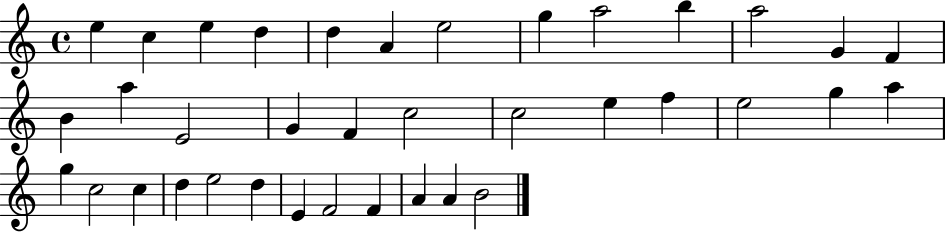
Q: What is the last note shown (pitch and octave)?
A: B4